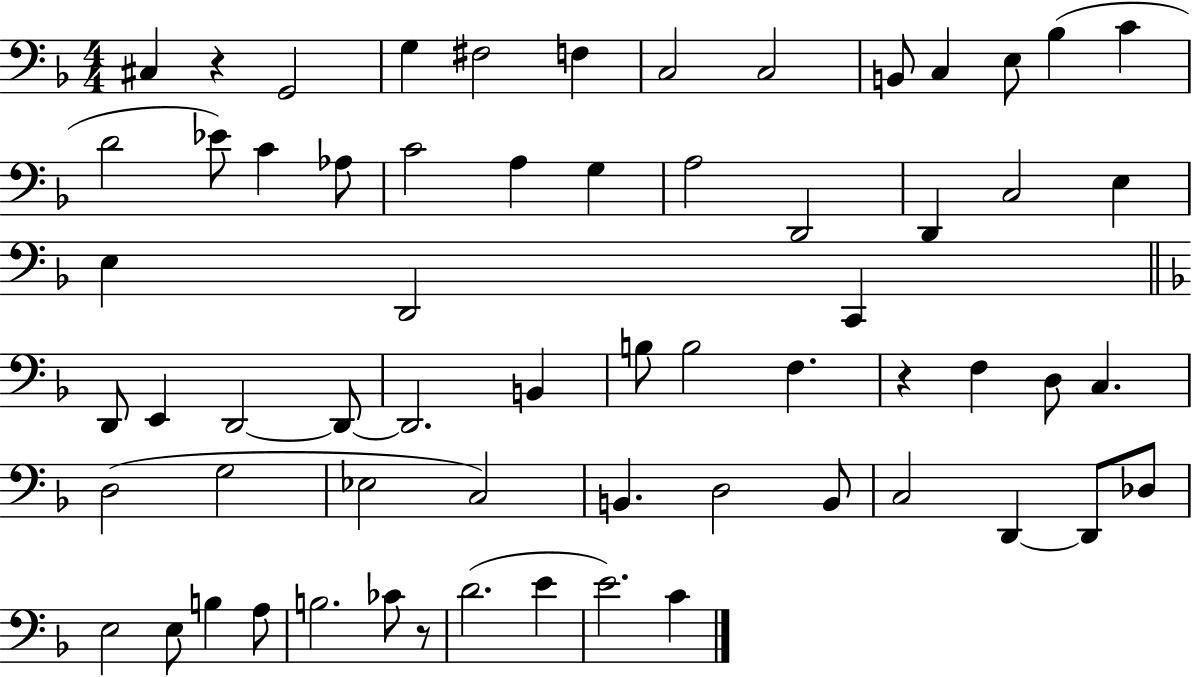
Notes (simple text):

C#3/q R/q G2/h G3/q F#3/h F3/q C3/h C3/h B2/e C3/q E3/e Bb3/q C4/q D4/h Eb4/e C4/q Ab3/e C4/h A3/q G3/q A3/h D2/h D2/q C3/h E3/q E3/q D2/h C2/q D2/e E2/q D2/h D2/e D2/h. B2/q B3/e B3/h F3/q. R/q F3/q D3/e C3/q. D3/h G3/h Eb3/h C3/h B2/q. D3/h B2/e C3/h D2/q D2/e Db3/e E3/h E3/e B3/q A3/e B3/h. Cb4/e R/e D4/h. E4/q E4/h. C4/q